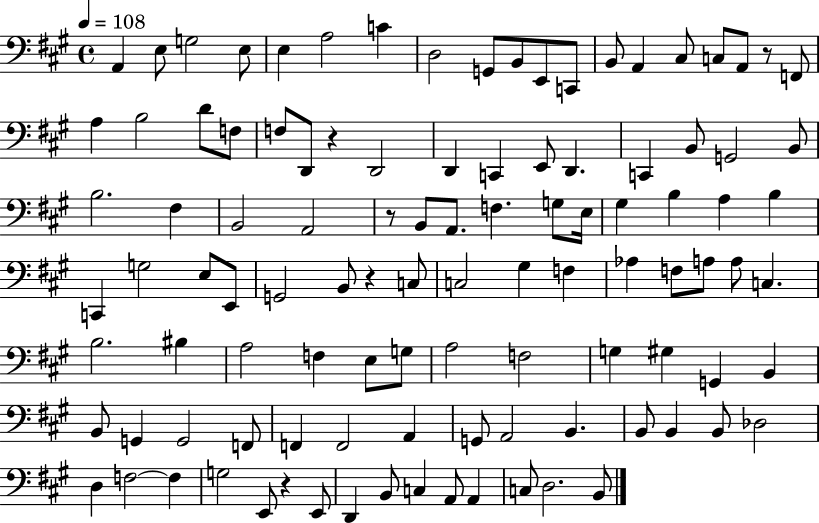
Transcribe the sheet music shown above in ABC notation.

X:1
T:
M:C
L:1/8
Q:1/4=108
K:A clef=bass
A,,2 E, =G,4 E, | E,2 A,4 =C2 | D,4 =G,, B,, E,, =C,, | B,, A,,2 C, =C, A,, z =F,, |
A,2 B,4 D =F, | =F, D,, z2 D,,4 | D,,2 =C,,2 E,, D,,3 | =C,,2 B,, =G,,4 B,, |
B,6 F,2 | B,,4 A,,4 | z B,, A,,3/2 =F,3 =G, E,/2 | G,2 B,2 A,2 B,2 |
=C,,2 =G,4 E, E,, | =G,,4 B,, z2 =C, | =C,4 G,2 =F,2 | _A,2 =F, =A, =A, =C,3 |
B,6 ^B,2 | A,4 =F,2 E, =G, | A,4 =F,4 | =G,2 ^G,2 =G,,2 B,,2 |
B,, =G,,2 =G,,4 =F,, | =F,,2 =F,,4 A,,2 | =G,, A,,4 B,,3 | B,, B,,2 B,, _D,4 |
D,2 =F,4- =F,2 | =G,4 E,, z2 E,, | D,,2 B,, =C,2 A,, A,,2 | =C, D,6 B,, |]